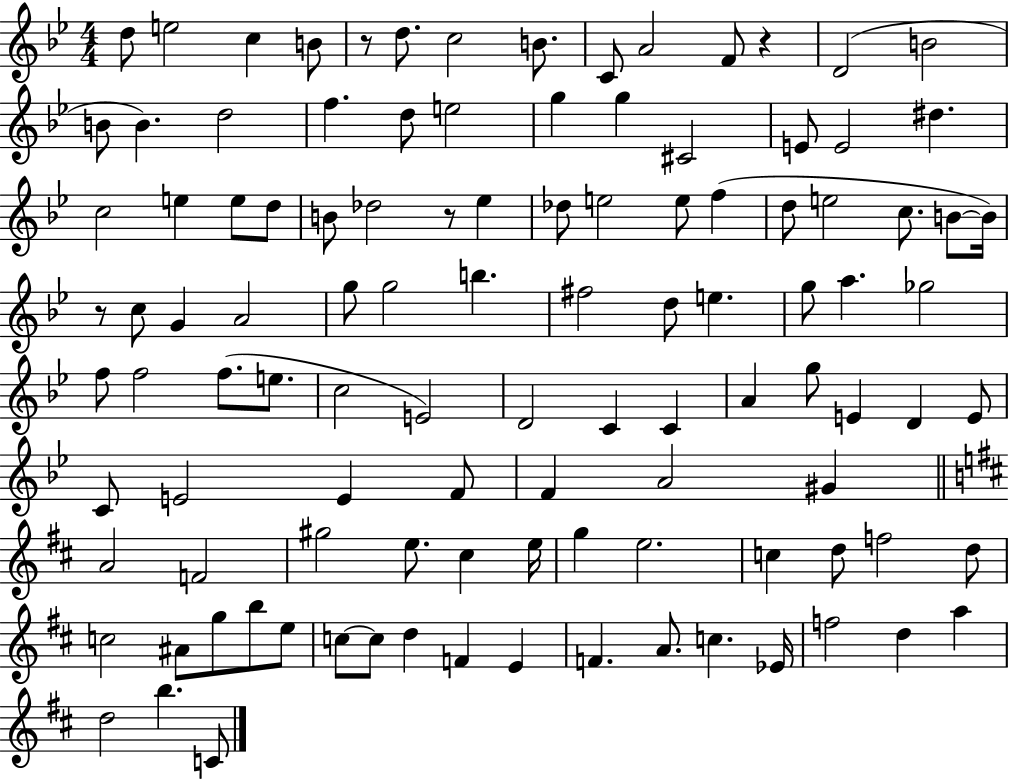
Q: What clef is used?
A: treble